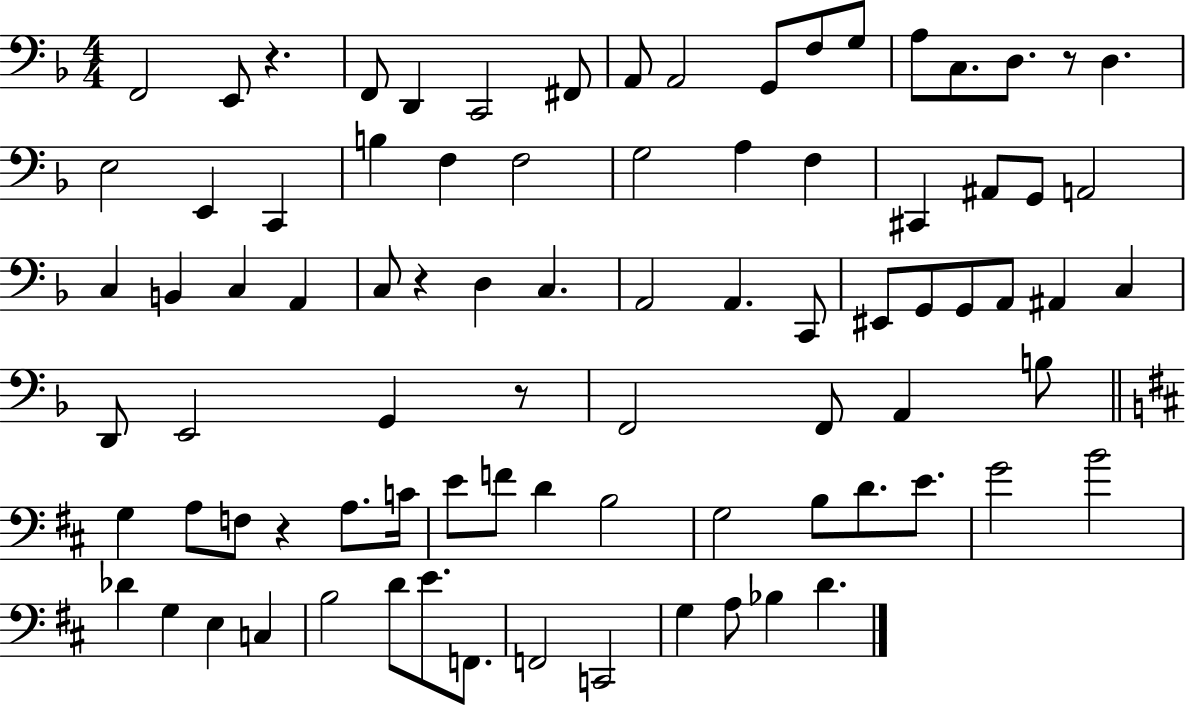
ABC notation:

X:1
T:
M:4/4
L:1/8
K:F clef=bass
F,,4 E,, z3 | F,, D,,2 C,,4 ^F,, | A,, A,,4 G,, F, G, | A, C,3/2 D,3/2 z D,3 |
E,4 E,,2 C,,2 | =B,2 F,2 F,4 | G,4 A,2 F,2 | ^C,,2 ^A,, G,, =A,,4 |
C,2 =B,,2 C,2 A,,2 | C, z2 D,2 C,3 | A,,4 A,,3 C,, | ^E,, G,, G,, A,, ^A,,2 C,2 |
D,, E,,4 G,,2 z | F,,4 F,, A,,2 =B, ||
K:Bm clef=bass
G,2 A, =F, z2 A,3/2 =C/2 | E =F D2 B,4 | G,4 B, D3/2 E3/2 | G4 B4 |
_D2 G,2 E,2 =C,2 | B,4 D E3/2 =F,,3/2 | =F,,4 =C,,4 | G,2 A, _B,2 D3 |]